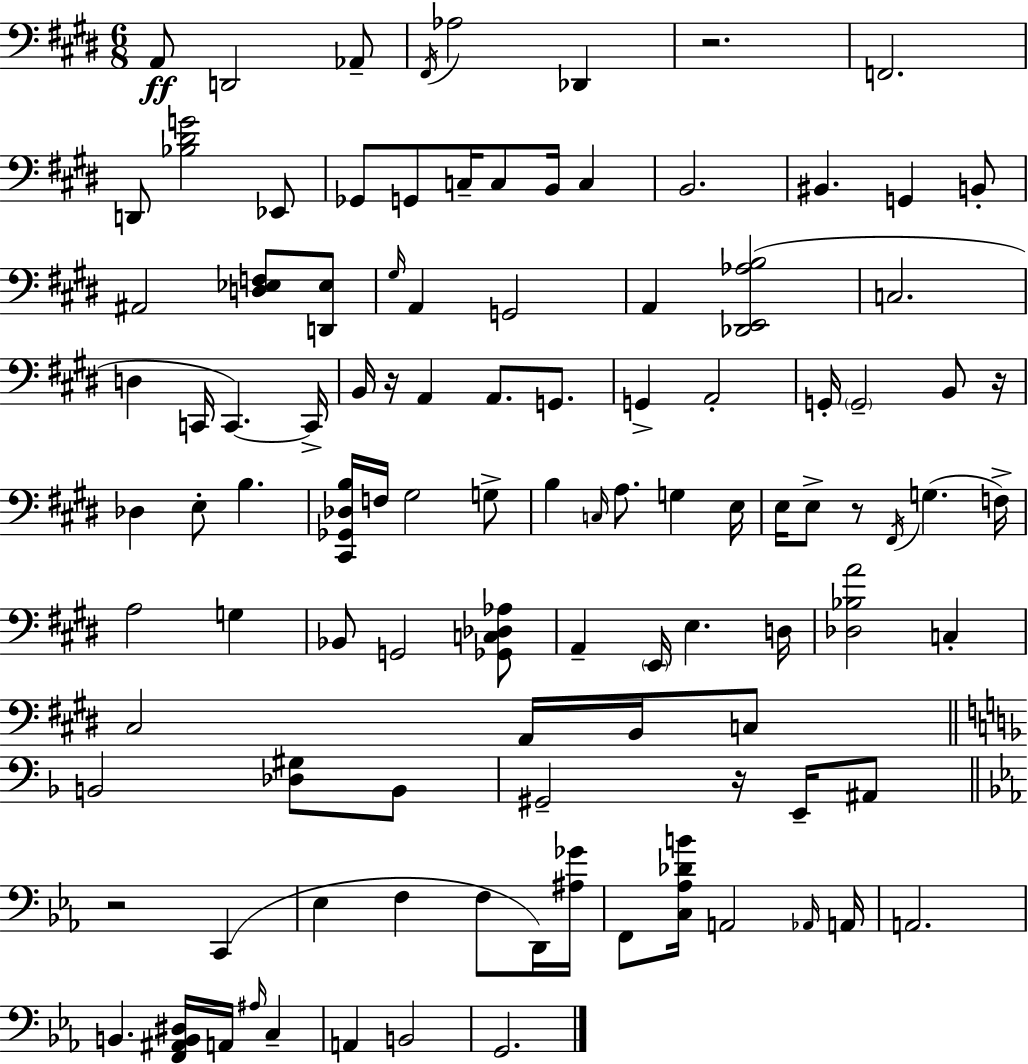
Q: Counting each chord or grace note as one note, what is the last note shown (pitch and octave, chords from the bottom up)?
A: G2